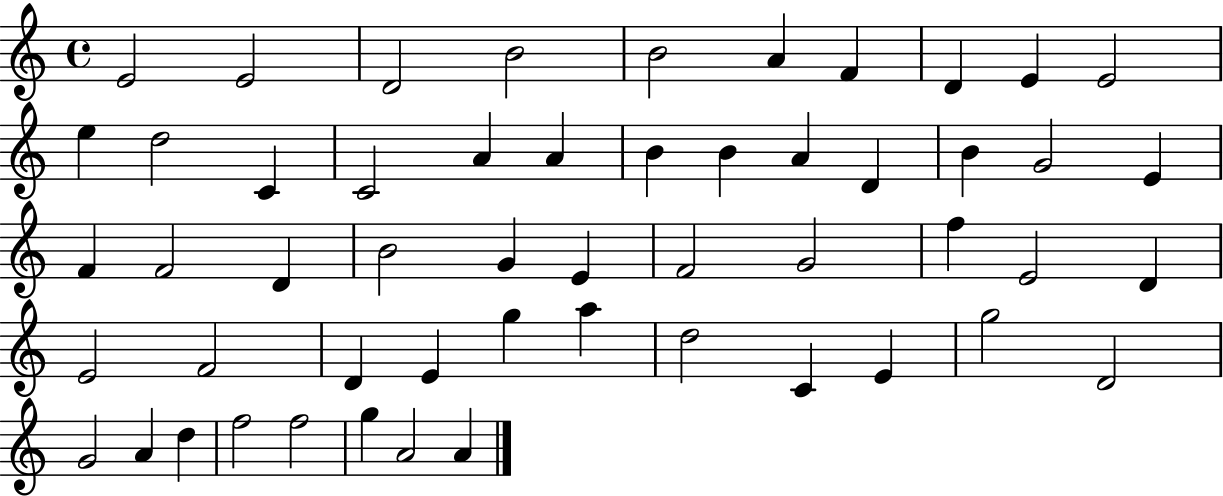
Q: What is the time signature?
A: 4/4